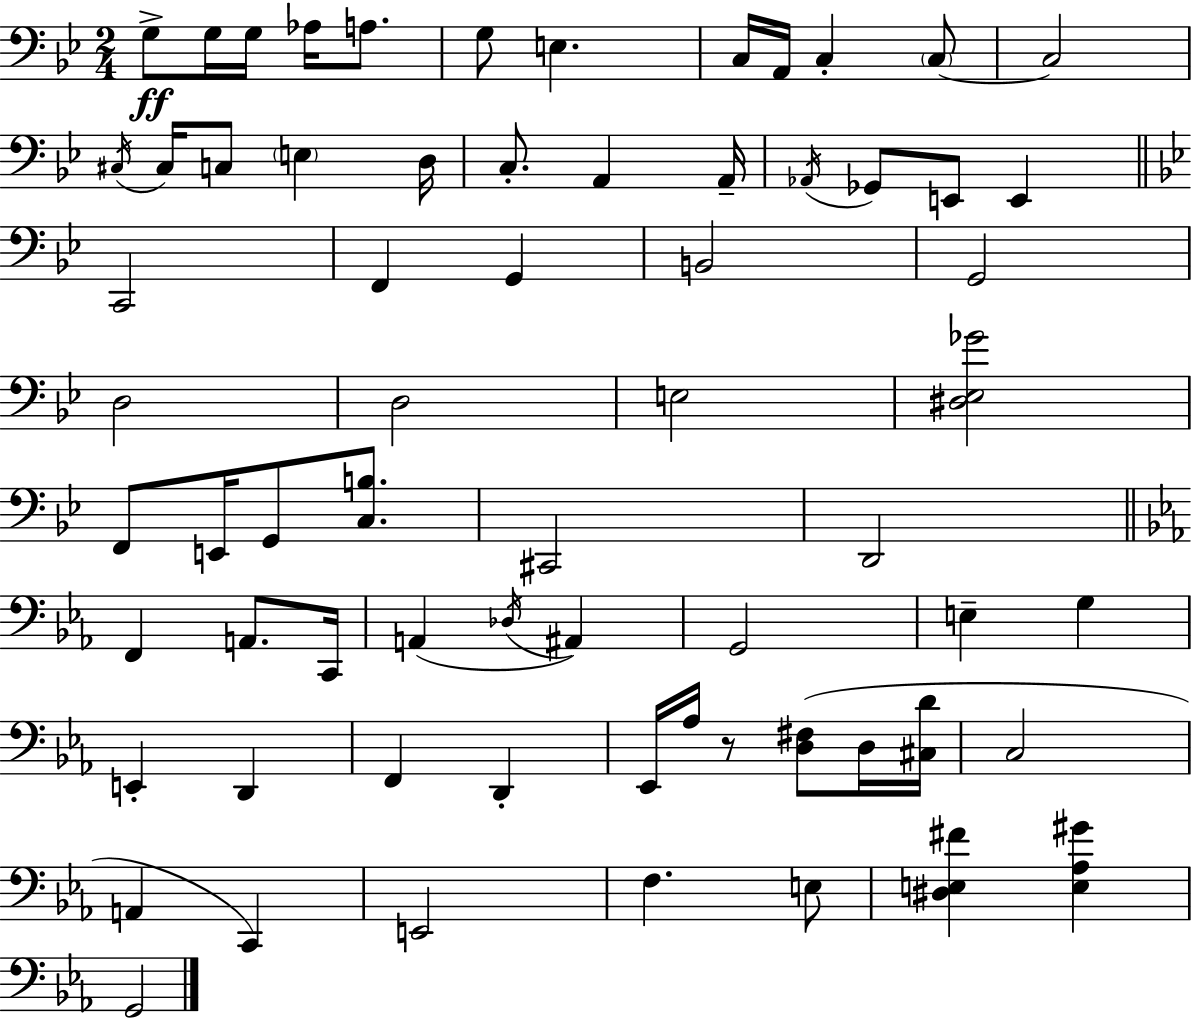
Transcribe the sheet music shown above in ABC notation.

X:1
T:
M:2/4
L:1/8
K:Gm clef=bass
!ff!!accent!G, G,/2 G,/2 _A,/2 =A,3/2 | G, =E,3 | C,/2 A,,/2 .C,2 C,- | C,4 |
{/^C,/2} ^C,/2 =C, =E,2 D,/2 | .C,3/2 A,,2 !tenuto!A,,/2 | {/_A,,/2} _G,, =E,, =E,,2 ||
K:Bb clef=bass
C,,4 | F,,2 G,,2 | =B,,4 | G,,4 |
D,4 | D,4 | =E,4 | [^D,E,_G]4 |
F,, =E,,/2 G,, [C,=B,]3/2 | ^C,,4 | D,,4 ||
K:Cm clef=bass
F,,2 =A,,3/2 C,,/2 | (=A,,2 {/_D,/2} ^A,,2) | G,,4 | !tenuto!=E,2 G,2 |
.=E,,2 D,,2 | F,,2 .D,,2 | E,,/2 A,/2 z ([D,^F,] D,/2 [^C,D]/2 | C,4 |
=A,,2 C,,2) | =E,,4 | F,3 =E, | [^D,=E,^F]2 [=E,A,^G]2 |
G,,4 |]